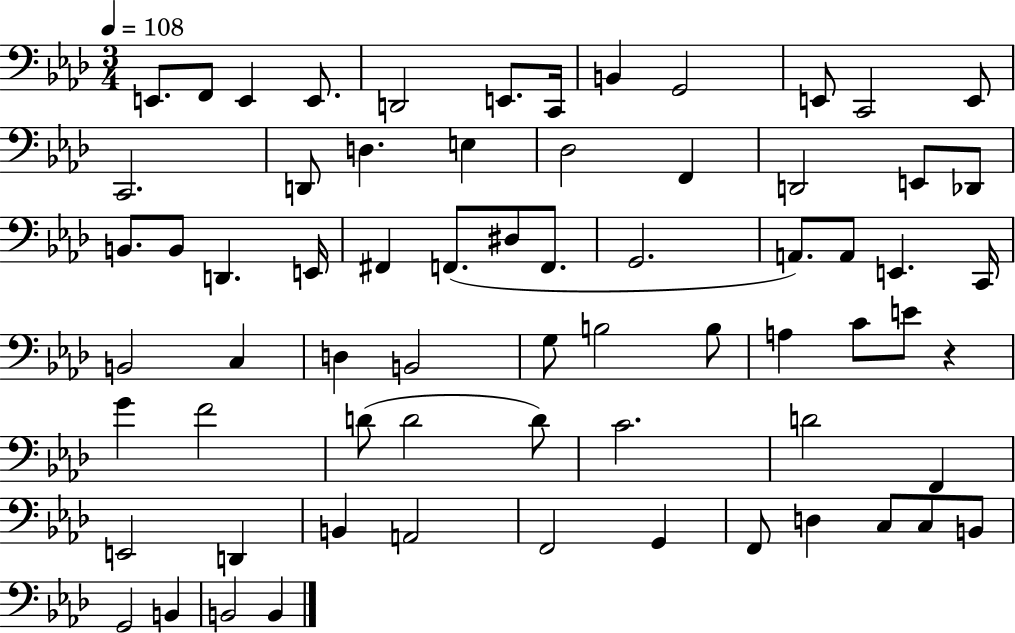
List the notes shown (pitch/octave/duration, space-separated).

E2/e. F2/e E2/q E2/e. D2/h E2/e. C2/s B2/q G2/h E2/e C2/h E2/e C2/h. D2/e D3/q. E3/q Db3/h F2/q D2/h E2/e Db2/e B2/e. B2/e D2/q. E2/s F#2/q F2/e. D#3/e F2/e. G2/h. A2/e. A2/e E2/q. C2/s B2/h C3/q D3/q B2/h G3/e B3/h B3/e A3/q C4/e E4/e R/q G4/q F4/h D4/e D4/h D4/e C4/h. D4/h F2/q E2/h D2/q B2/q A2/h F2/h G2/q F2/e D3/q C3/e C3/e B2/e G2/h B2/q B2/h B2/q